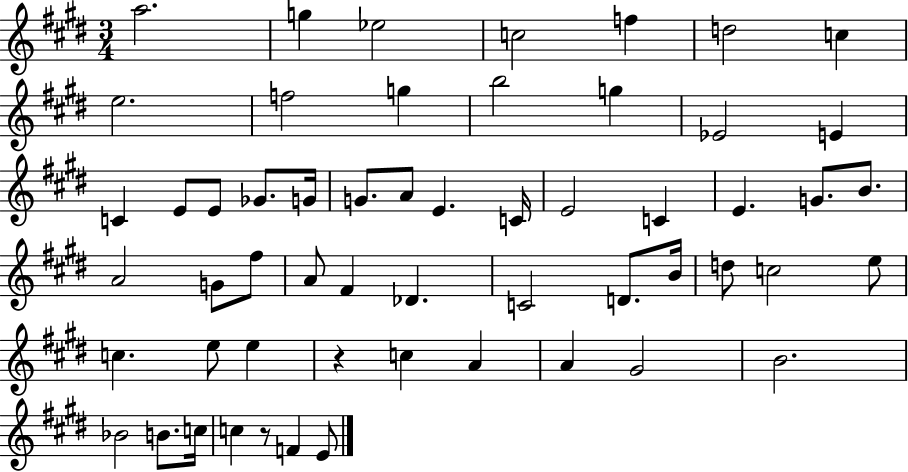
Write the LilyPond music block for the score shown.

{
  \clef treble
  \numericTimeSignature
  \time 3/4
  \key e \major
  a''2. | g''4 ees''2 | c''2 f''4 | d''2 c''4 | \break e''2. | f''2 g''4 | b''2 g''4 | ees'2 e'4 | \break c'4 e'8 e'8 ges'8. g'16 | g'8. a'8 e'4. c'16 | e'2 c'4 | e'4. g'8. b'8. | \break a'2 g'8 fis''8 | a'8 fis'4 des'4. | c'2 d'8. b'16 | d''8 c''2 e''8 | \break c''4. e''8 e''4 | r4 c''4 a'4 | a'4 gis'2 | b'2. | \break bes'2 b'8. c''16 | c''4 r8 f'4 e'8 | \bar "|."
}